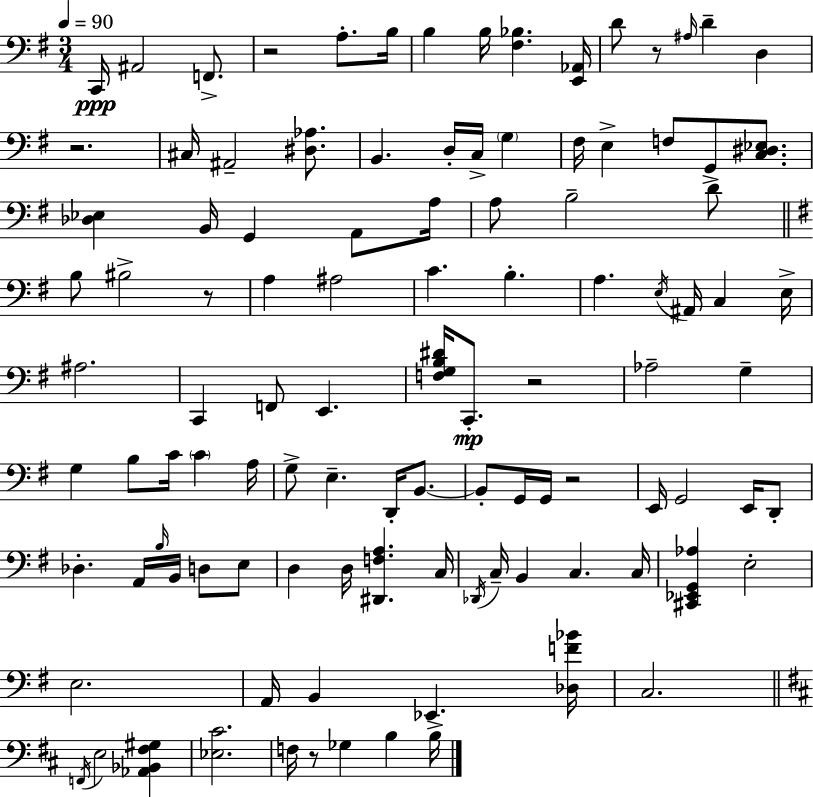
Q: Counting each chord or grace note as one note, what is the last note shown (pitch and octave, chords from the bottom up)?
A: B3